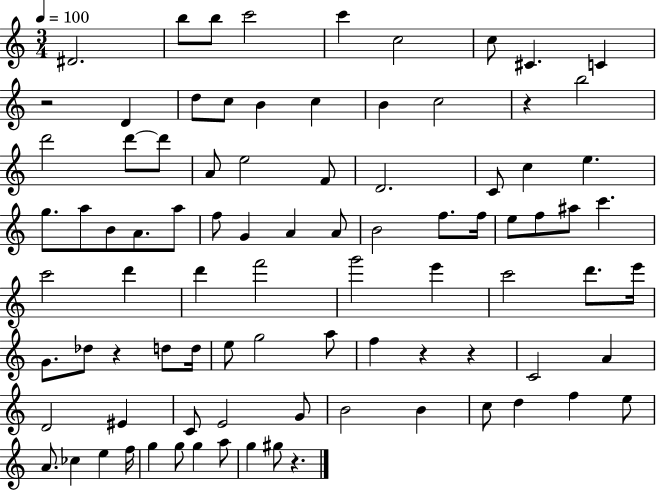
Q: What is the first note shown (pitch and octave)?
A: D#4